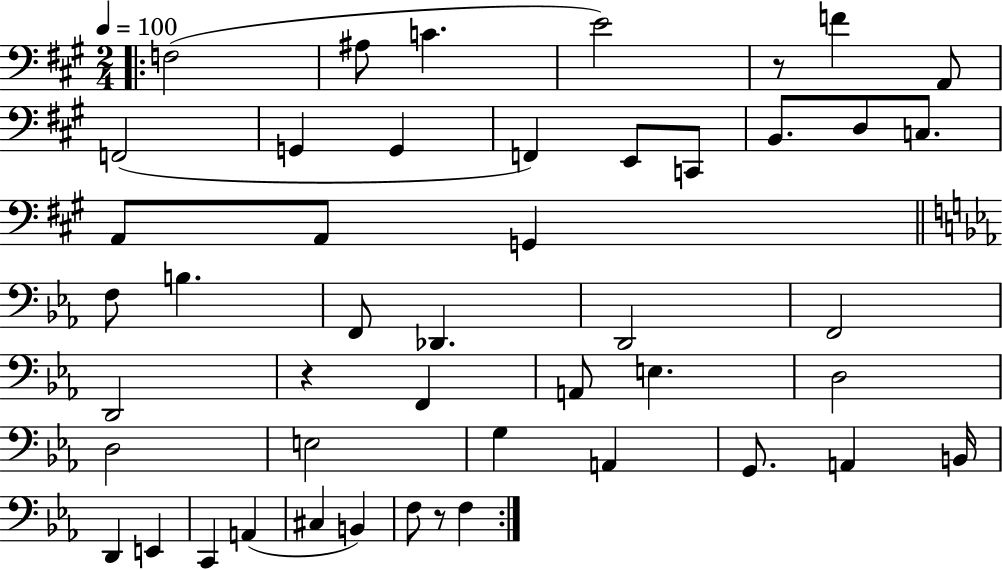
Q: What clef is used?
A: bass